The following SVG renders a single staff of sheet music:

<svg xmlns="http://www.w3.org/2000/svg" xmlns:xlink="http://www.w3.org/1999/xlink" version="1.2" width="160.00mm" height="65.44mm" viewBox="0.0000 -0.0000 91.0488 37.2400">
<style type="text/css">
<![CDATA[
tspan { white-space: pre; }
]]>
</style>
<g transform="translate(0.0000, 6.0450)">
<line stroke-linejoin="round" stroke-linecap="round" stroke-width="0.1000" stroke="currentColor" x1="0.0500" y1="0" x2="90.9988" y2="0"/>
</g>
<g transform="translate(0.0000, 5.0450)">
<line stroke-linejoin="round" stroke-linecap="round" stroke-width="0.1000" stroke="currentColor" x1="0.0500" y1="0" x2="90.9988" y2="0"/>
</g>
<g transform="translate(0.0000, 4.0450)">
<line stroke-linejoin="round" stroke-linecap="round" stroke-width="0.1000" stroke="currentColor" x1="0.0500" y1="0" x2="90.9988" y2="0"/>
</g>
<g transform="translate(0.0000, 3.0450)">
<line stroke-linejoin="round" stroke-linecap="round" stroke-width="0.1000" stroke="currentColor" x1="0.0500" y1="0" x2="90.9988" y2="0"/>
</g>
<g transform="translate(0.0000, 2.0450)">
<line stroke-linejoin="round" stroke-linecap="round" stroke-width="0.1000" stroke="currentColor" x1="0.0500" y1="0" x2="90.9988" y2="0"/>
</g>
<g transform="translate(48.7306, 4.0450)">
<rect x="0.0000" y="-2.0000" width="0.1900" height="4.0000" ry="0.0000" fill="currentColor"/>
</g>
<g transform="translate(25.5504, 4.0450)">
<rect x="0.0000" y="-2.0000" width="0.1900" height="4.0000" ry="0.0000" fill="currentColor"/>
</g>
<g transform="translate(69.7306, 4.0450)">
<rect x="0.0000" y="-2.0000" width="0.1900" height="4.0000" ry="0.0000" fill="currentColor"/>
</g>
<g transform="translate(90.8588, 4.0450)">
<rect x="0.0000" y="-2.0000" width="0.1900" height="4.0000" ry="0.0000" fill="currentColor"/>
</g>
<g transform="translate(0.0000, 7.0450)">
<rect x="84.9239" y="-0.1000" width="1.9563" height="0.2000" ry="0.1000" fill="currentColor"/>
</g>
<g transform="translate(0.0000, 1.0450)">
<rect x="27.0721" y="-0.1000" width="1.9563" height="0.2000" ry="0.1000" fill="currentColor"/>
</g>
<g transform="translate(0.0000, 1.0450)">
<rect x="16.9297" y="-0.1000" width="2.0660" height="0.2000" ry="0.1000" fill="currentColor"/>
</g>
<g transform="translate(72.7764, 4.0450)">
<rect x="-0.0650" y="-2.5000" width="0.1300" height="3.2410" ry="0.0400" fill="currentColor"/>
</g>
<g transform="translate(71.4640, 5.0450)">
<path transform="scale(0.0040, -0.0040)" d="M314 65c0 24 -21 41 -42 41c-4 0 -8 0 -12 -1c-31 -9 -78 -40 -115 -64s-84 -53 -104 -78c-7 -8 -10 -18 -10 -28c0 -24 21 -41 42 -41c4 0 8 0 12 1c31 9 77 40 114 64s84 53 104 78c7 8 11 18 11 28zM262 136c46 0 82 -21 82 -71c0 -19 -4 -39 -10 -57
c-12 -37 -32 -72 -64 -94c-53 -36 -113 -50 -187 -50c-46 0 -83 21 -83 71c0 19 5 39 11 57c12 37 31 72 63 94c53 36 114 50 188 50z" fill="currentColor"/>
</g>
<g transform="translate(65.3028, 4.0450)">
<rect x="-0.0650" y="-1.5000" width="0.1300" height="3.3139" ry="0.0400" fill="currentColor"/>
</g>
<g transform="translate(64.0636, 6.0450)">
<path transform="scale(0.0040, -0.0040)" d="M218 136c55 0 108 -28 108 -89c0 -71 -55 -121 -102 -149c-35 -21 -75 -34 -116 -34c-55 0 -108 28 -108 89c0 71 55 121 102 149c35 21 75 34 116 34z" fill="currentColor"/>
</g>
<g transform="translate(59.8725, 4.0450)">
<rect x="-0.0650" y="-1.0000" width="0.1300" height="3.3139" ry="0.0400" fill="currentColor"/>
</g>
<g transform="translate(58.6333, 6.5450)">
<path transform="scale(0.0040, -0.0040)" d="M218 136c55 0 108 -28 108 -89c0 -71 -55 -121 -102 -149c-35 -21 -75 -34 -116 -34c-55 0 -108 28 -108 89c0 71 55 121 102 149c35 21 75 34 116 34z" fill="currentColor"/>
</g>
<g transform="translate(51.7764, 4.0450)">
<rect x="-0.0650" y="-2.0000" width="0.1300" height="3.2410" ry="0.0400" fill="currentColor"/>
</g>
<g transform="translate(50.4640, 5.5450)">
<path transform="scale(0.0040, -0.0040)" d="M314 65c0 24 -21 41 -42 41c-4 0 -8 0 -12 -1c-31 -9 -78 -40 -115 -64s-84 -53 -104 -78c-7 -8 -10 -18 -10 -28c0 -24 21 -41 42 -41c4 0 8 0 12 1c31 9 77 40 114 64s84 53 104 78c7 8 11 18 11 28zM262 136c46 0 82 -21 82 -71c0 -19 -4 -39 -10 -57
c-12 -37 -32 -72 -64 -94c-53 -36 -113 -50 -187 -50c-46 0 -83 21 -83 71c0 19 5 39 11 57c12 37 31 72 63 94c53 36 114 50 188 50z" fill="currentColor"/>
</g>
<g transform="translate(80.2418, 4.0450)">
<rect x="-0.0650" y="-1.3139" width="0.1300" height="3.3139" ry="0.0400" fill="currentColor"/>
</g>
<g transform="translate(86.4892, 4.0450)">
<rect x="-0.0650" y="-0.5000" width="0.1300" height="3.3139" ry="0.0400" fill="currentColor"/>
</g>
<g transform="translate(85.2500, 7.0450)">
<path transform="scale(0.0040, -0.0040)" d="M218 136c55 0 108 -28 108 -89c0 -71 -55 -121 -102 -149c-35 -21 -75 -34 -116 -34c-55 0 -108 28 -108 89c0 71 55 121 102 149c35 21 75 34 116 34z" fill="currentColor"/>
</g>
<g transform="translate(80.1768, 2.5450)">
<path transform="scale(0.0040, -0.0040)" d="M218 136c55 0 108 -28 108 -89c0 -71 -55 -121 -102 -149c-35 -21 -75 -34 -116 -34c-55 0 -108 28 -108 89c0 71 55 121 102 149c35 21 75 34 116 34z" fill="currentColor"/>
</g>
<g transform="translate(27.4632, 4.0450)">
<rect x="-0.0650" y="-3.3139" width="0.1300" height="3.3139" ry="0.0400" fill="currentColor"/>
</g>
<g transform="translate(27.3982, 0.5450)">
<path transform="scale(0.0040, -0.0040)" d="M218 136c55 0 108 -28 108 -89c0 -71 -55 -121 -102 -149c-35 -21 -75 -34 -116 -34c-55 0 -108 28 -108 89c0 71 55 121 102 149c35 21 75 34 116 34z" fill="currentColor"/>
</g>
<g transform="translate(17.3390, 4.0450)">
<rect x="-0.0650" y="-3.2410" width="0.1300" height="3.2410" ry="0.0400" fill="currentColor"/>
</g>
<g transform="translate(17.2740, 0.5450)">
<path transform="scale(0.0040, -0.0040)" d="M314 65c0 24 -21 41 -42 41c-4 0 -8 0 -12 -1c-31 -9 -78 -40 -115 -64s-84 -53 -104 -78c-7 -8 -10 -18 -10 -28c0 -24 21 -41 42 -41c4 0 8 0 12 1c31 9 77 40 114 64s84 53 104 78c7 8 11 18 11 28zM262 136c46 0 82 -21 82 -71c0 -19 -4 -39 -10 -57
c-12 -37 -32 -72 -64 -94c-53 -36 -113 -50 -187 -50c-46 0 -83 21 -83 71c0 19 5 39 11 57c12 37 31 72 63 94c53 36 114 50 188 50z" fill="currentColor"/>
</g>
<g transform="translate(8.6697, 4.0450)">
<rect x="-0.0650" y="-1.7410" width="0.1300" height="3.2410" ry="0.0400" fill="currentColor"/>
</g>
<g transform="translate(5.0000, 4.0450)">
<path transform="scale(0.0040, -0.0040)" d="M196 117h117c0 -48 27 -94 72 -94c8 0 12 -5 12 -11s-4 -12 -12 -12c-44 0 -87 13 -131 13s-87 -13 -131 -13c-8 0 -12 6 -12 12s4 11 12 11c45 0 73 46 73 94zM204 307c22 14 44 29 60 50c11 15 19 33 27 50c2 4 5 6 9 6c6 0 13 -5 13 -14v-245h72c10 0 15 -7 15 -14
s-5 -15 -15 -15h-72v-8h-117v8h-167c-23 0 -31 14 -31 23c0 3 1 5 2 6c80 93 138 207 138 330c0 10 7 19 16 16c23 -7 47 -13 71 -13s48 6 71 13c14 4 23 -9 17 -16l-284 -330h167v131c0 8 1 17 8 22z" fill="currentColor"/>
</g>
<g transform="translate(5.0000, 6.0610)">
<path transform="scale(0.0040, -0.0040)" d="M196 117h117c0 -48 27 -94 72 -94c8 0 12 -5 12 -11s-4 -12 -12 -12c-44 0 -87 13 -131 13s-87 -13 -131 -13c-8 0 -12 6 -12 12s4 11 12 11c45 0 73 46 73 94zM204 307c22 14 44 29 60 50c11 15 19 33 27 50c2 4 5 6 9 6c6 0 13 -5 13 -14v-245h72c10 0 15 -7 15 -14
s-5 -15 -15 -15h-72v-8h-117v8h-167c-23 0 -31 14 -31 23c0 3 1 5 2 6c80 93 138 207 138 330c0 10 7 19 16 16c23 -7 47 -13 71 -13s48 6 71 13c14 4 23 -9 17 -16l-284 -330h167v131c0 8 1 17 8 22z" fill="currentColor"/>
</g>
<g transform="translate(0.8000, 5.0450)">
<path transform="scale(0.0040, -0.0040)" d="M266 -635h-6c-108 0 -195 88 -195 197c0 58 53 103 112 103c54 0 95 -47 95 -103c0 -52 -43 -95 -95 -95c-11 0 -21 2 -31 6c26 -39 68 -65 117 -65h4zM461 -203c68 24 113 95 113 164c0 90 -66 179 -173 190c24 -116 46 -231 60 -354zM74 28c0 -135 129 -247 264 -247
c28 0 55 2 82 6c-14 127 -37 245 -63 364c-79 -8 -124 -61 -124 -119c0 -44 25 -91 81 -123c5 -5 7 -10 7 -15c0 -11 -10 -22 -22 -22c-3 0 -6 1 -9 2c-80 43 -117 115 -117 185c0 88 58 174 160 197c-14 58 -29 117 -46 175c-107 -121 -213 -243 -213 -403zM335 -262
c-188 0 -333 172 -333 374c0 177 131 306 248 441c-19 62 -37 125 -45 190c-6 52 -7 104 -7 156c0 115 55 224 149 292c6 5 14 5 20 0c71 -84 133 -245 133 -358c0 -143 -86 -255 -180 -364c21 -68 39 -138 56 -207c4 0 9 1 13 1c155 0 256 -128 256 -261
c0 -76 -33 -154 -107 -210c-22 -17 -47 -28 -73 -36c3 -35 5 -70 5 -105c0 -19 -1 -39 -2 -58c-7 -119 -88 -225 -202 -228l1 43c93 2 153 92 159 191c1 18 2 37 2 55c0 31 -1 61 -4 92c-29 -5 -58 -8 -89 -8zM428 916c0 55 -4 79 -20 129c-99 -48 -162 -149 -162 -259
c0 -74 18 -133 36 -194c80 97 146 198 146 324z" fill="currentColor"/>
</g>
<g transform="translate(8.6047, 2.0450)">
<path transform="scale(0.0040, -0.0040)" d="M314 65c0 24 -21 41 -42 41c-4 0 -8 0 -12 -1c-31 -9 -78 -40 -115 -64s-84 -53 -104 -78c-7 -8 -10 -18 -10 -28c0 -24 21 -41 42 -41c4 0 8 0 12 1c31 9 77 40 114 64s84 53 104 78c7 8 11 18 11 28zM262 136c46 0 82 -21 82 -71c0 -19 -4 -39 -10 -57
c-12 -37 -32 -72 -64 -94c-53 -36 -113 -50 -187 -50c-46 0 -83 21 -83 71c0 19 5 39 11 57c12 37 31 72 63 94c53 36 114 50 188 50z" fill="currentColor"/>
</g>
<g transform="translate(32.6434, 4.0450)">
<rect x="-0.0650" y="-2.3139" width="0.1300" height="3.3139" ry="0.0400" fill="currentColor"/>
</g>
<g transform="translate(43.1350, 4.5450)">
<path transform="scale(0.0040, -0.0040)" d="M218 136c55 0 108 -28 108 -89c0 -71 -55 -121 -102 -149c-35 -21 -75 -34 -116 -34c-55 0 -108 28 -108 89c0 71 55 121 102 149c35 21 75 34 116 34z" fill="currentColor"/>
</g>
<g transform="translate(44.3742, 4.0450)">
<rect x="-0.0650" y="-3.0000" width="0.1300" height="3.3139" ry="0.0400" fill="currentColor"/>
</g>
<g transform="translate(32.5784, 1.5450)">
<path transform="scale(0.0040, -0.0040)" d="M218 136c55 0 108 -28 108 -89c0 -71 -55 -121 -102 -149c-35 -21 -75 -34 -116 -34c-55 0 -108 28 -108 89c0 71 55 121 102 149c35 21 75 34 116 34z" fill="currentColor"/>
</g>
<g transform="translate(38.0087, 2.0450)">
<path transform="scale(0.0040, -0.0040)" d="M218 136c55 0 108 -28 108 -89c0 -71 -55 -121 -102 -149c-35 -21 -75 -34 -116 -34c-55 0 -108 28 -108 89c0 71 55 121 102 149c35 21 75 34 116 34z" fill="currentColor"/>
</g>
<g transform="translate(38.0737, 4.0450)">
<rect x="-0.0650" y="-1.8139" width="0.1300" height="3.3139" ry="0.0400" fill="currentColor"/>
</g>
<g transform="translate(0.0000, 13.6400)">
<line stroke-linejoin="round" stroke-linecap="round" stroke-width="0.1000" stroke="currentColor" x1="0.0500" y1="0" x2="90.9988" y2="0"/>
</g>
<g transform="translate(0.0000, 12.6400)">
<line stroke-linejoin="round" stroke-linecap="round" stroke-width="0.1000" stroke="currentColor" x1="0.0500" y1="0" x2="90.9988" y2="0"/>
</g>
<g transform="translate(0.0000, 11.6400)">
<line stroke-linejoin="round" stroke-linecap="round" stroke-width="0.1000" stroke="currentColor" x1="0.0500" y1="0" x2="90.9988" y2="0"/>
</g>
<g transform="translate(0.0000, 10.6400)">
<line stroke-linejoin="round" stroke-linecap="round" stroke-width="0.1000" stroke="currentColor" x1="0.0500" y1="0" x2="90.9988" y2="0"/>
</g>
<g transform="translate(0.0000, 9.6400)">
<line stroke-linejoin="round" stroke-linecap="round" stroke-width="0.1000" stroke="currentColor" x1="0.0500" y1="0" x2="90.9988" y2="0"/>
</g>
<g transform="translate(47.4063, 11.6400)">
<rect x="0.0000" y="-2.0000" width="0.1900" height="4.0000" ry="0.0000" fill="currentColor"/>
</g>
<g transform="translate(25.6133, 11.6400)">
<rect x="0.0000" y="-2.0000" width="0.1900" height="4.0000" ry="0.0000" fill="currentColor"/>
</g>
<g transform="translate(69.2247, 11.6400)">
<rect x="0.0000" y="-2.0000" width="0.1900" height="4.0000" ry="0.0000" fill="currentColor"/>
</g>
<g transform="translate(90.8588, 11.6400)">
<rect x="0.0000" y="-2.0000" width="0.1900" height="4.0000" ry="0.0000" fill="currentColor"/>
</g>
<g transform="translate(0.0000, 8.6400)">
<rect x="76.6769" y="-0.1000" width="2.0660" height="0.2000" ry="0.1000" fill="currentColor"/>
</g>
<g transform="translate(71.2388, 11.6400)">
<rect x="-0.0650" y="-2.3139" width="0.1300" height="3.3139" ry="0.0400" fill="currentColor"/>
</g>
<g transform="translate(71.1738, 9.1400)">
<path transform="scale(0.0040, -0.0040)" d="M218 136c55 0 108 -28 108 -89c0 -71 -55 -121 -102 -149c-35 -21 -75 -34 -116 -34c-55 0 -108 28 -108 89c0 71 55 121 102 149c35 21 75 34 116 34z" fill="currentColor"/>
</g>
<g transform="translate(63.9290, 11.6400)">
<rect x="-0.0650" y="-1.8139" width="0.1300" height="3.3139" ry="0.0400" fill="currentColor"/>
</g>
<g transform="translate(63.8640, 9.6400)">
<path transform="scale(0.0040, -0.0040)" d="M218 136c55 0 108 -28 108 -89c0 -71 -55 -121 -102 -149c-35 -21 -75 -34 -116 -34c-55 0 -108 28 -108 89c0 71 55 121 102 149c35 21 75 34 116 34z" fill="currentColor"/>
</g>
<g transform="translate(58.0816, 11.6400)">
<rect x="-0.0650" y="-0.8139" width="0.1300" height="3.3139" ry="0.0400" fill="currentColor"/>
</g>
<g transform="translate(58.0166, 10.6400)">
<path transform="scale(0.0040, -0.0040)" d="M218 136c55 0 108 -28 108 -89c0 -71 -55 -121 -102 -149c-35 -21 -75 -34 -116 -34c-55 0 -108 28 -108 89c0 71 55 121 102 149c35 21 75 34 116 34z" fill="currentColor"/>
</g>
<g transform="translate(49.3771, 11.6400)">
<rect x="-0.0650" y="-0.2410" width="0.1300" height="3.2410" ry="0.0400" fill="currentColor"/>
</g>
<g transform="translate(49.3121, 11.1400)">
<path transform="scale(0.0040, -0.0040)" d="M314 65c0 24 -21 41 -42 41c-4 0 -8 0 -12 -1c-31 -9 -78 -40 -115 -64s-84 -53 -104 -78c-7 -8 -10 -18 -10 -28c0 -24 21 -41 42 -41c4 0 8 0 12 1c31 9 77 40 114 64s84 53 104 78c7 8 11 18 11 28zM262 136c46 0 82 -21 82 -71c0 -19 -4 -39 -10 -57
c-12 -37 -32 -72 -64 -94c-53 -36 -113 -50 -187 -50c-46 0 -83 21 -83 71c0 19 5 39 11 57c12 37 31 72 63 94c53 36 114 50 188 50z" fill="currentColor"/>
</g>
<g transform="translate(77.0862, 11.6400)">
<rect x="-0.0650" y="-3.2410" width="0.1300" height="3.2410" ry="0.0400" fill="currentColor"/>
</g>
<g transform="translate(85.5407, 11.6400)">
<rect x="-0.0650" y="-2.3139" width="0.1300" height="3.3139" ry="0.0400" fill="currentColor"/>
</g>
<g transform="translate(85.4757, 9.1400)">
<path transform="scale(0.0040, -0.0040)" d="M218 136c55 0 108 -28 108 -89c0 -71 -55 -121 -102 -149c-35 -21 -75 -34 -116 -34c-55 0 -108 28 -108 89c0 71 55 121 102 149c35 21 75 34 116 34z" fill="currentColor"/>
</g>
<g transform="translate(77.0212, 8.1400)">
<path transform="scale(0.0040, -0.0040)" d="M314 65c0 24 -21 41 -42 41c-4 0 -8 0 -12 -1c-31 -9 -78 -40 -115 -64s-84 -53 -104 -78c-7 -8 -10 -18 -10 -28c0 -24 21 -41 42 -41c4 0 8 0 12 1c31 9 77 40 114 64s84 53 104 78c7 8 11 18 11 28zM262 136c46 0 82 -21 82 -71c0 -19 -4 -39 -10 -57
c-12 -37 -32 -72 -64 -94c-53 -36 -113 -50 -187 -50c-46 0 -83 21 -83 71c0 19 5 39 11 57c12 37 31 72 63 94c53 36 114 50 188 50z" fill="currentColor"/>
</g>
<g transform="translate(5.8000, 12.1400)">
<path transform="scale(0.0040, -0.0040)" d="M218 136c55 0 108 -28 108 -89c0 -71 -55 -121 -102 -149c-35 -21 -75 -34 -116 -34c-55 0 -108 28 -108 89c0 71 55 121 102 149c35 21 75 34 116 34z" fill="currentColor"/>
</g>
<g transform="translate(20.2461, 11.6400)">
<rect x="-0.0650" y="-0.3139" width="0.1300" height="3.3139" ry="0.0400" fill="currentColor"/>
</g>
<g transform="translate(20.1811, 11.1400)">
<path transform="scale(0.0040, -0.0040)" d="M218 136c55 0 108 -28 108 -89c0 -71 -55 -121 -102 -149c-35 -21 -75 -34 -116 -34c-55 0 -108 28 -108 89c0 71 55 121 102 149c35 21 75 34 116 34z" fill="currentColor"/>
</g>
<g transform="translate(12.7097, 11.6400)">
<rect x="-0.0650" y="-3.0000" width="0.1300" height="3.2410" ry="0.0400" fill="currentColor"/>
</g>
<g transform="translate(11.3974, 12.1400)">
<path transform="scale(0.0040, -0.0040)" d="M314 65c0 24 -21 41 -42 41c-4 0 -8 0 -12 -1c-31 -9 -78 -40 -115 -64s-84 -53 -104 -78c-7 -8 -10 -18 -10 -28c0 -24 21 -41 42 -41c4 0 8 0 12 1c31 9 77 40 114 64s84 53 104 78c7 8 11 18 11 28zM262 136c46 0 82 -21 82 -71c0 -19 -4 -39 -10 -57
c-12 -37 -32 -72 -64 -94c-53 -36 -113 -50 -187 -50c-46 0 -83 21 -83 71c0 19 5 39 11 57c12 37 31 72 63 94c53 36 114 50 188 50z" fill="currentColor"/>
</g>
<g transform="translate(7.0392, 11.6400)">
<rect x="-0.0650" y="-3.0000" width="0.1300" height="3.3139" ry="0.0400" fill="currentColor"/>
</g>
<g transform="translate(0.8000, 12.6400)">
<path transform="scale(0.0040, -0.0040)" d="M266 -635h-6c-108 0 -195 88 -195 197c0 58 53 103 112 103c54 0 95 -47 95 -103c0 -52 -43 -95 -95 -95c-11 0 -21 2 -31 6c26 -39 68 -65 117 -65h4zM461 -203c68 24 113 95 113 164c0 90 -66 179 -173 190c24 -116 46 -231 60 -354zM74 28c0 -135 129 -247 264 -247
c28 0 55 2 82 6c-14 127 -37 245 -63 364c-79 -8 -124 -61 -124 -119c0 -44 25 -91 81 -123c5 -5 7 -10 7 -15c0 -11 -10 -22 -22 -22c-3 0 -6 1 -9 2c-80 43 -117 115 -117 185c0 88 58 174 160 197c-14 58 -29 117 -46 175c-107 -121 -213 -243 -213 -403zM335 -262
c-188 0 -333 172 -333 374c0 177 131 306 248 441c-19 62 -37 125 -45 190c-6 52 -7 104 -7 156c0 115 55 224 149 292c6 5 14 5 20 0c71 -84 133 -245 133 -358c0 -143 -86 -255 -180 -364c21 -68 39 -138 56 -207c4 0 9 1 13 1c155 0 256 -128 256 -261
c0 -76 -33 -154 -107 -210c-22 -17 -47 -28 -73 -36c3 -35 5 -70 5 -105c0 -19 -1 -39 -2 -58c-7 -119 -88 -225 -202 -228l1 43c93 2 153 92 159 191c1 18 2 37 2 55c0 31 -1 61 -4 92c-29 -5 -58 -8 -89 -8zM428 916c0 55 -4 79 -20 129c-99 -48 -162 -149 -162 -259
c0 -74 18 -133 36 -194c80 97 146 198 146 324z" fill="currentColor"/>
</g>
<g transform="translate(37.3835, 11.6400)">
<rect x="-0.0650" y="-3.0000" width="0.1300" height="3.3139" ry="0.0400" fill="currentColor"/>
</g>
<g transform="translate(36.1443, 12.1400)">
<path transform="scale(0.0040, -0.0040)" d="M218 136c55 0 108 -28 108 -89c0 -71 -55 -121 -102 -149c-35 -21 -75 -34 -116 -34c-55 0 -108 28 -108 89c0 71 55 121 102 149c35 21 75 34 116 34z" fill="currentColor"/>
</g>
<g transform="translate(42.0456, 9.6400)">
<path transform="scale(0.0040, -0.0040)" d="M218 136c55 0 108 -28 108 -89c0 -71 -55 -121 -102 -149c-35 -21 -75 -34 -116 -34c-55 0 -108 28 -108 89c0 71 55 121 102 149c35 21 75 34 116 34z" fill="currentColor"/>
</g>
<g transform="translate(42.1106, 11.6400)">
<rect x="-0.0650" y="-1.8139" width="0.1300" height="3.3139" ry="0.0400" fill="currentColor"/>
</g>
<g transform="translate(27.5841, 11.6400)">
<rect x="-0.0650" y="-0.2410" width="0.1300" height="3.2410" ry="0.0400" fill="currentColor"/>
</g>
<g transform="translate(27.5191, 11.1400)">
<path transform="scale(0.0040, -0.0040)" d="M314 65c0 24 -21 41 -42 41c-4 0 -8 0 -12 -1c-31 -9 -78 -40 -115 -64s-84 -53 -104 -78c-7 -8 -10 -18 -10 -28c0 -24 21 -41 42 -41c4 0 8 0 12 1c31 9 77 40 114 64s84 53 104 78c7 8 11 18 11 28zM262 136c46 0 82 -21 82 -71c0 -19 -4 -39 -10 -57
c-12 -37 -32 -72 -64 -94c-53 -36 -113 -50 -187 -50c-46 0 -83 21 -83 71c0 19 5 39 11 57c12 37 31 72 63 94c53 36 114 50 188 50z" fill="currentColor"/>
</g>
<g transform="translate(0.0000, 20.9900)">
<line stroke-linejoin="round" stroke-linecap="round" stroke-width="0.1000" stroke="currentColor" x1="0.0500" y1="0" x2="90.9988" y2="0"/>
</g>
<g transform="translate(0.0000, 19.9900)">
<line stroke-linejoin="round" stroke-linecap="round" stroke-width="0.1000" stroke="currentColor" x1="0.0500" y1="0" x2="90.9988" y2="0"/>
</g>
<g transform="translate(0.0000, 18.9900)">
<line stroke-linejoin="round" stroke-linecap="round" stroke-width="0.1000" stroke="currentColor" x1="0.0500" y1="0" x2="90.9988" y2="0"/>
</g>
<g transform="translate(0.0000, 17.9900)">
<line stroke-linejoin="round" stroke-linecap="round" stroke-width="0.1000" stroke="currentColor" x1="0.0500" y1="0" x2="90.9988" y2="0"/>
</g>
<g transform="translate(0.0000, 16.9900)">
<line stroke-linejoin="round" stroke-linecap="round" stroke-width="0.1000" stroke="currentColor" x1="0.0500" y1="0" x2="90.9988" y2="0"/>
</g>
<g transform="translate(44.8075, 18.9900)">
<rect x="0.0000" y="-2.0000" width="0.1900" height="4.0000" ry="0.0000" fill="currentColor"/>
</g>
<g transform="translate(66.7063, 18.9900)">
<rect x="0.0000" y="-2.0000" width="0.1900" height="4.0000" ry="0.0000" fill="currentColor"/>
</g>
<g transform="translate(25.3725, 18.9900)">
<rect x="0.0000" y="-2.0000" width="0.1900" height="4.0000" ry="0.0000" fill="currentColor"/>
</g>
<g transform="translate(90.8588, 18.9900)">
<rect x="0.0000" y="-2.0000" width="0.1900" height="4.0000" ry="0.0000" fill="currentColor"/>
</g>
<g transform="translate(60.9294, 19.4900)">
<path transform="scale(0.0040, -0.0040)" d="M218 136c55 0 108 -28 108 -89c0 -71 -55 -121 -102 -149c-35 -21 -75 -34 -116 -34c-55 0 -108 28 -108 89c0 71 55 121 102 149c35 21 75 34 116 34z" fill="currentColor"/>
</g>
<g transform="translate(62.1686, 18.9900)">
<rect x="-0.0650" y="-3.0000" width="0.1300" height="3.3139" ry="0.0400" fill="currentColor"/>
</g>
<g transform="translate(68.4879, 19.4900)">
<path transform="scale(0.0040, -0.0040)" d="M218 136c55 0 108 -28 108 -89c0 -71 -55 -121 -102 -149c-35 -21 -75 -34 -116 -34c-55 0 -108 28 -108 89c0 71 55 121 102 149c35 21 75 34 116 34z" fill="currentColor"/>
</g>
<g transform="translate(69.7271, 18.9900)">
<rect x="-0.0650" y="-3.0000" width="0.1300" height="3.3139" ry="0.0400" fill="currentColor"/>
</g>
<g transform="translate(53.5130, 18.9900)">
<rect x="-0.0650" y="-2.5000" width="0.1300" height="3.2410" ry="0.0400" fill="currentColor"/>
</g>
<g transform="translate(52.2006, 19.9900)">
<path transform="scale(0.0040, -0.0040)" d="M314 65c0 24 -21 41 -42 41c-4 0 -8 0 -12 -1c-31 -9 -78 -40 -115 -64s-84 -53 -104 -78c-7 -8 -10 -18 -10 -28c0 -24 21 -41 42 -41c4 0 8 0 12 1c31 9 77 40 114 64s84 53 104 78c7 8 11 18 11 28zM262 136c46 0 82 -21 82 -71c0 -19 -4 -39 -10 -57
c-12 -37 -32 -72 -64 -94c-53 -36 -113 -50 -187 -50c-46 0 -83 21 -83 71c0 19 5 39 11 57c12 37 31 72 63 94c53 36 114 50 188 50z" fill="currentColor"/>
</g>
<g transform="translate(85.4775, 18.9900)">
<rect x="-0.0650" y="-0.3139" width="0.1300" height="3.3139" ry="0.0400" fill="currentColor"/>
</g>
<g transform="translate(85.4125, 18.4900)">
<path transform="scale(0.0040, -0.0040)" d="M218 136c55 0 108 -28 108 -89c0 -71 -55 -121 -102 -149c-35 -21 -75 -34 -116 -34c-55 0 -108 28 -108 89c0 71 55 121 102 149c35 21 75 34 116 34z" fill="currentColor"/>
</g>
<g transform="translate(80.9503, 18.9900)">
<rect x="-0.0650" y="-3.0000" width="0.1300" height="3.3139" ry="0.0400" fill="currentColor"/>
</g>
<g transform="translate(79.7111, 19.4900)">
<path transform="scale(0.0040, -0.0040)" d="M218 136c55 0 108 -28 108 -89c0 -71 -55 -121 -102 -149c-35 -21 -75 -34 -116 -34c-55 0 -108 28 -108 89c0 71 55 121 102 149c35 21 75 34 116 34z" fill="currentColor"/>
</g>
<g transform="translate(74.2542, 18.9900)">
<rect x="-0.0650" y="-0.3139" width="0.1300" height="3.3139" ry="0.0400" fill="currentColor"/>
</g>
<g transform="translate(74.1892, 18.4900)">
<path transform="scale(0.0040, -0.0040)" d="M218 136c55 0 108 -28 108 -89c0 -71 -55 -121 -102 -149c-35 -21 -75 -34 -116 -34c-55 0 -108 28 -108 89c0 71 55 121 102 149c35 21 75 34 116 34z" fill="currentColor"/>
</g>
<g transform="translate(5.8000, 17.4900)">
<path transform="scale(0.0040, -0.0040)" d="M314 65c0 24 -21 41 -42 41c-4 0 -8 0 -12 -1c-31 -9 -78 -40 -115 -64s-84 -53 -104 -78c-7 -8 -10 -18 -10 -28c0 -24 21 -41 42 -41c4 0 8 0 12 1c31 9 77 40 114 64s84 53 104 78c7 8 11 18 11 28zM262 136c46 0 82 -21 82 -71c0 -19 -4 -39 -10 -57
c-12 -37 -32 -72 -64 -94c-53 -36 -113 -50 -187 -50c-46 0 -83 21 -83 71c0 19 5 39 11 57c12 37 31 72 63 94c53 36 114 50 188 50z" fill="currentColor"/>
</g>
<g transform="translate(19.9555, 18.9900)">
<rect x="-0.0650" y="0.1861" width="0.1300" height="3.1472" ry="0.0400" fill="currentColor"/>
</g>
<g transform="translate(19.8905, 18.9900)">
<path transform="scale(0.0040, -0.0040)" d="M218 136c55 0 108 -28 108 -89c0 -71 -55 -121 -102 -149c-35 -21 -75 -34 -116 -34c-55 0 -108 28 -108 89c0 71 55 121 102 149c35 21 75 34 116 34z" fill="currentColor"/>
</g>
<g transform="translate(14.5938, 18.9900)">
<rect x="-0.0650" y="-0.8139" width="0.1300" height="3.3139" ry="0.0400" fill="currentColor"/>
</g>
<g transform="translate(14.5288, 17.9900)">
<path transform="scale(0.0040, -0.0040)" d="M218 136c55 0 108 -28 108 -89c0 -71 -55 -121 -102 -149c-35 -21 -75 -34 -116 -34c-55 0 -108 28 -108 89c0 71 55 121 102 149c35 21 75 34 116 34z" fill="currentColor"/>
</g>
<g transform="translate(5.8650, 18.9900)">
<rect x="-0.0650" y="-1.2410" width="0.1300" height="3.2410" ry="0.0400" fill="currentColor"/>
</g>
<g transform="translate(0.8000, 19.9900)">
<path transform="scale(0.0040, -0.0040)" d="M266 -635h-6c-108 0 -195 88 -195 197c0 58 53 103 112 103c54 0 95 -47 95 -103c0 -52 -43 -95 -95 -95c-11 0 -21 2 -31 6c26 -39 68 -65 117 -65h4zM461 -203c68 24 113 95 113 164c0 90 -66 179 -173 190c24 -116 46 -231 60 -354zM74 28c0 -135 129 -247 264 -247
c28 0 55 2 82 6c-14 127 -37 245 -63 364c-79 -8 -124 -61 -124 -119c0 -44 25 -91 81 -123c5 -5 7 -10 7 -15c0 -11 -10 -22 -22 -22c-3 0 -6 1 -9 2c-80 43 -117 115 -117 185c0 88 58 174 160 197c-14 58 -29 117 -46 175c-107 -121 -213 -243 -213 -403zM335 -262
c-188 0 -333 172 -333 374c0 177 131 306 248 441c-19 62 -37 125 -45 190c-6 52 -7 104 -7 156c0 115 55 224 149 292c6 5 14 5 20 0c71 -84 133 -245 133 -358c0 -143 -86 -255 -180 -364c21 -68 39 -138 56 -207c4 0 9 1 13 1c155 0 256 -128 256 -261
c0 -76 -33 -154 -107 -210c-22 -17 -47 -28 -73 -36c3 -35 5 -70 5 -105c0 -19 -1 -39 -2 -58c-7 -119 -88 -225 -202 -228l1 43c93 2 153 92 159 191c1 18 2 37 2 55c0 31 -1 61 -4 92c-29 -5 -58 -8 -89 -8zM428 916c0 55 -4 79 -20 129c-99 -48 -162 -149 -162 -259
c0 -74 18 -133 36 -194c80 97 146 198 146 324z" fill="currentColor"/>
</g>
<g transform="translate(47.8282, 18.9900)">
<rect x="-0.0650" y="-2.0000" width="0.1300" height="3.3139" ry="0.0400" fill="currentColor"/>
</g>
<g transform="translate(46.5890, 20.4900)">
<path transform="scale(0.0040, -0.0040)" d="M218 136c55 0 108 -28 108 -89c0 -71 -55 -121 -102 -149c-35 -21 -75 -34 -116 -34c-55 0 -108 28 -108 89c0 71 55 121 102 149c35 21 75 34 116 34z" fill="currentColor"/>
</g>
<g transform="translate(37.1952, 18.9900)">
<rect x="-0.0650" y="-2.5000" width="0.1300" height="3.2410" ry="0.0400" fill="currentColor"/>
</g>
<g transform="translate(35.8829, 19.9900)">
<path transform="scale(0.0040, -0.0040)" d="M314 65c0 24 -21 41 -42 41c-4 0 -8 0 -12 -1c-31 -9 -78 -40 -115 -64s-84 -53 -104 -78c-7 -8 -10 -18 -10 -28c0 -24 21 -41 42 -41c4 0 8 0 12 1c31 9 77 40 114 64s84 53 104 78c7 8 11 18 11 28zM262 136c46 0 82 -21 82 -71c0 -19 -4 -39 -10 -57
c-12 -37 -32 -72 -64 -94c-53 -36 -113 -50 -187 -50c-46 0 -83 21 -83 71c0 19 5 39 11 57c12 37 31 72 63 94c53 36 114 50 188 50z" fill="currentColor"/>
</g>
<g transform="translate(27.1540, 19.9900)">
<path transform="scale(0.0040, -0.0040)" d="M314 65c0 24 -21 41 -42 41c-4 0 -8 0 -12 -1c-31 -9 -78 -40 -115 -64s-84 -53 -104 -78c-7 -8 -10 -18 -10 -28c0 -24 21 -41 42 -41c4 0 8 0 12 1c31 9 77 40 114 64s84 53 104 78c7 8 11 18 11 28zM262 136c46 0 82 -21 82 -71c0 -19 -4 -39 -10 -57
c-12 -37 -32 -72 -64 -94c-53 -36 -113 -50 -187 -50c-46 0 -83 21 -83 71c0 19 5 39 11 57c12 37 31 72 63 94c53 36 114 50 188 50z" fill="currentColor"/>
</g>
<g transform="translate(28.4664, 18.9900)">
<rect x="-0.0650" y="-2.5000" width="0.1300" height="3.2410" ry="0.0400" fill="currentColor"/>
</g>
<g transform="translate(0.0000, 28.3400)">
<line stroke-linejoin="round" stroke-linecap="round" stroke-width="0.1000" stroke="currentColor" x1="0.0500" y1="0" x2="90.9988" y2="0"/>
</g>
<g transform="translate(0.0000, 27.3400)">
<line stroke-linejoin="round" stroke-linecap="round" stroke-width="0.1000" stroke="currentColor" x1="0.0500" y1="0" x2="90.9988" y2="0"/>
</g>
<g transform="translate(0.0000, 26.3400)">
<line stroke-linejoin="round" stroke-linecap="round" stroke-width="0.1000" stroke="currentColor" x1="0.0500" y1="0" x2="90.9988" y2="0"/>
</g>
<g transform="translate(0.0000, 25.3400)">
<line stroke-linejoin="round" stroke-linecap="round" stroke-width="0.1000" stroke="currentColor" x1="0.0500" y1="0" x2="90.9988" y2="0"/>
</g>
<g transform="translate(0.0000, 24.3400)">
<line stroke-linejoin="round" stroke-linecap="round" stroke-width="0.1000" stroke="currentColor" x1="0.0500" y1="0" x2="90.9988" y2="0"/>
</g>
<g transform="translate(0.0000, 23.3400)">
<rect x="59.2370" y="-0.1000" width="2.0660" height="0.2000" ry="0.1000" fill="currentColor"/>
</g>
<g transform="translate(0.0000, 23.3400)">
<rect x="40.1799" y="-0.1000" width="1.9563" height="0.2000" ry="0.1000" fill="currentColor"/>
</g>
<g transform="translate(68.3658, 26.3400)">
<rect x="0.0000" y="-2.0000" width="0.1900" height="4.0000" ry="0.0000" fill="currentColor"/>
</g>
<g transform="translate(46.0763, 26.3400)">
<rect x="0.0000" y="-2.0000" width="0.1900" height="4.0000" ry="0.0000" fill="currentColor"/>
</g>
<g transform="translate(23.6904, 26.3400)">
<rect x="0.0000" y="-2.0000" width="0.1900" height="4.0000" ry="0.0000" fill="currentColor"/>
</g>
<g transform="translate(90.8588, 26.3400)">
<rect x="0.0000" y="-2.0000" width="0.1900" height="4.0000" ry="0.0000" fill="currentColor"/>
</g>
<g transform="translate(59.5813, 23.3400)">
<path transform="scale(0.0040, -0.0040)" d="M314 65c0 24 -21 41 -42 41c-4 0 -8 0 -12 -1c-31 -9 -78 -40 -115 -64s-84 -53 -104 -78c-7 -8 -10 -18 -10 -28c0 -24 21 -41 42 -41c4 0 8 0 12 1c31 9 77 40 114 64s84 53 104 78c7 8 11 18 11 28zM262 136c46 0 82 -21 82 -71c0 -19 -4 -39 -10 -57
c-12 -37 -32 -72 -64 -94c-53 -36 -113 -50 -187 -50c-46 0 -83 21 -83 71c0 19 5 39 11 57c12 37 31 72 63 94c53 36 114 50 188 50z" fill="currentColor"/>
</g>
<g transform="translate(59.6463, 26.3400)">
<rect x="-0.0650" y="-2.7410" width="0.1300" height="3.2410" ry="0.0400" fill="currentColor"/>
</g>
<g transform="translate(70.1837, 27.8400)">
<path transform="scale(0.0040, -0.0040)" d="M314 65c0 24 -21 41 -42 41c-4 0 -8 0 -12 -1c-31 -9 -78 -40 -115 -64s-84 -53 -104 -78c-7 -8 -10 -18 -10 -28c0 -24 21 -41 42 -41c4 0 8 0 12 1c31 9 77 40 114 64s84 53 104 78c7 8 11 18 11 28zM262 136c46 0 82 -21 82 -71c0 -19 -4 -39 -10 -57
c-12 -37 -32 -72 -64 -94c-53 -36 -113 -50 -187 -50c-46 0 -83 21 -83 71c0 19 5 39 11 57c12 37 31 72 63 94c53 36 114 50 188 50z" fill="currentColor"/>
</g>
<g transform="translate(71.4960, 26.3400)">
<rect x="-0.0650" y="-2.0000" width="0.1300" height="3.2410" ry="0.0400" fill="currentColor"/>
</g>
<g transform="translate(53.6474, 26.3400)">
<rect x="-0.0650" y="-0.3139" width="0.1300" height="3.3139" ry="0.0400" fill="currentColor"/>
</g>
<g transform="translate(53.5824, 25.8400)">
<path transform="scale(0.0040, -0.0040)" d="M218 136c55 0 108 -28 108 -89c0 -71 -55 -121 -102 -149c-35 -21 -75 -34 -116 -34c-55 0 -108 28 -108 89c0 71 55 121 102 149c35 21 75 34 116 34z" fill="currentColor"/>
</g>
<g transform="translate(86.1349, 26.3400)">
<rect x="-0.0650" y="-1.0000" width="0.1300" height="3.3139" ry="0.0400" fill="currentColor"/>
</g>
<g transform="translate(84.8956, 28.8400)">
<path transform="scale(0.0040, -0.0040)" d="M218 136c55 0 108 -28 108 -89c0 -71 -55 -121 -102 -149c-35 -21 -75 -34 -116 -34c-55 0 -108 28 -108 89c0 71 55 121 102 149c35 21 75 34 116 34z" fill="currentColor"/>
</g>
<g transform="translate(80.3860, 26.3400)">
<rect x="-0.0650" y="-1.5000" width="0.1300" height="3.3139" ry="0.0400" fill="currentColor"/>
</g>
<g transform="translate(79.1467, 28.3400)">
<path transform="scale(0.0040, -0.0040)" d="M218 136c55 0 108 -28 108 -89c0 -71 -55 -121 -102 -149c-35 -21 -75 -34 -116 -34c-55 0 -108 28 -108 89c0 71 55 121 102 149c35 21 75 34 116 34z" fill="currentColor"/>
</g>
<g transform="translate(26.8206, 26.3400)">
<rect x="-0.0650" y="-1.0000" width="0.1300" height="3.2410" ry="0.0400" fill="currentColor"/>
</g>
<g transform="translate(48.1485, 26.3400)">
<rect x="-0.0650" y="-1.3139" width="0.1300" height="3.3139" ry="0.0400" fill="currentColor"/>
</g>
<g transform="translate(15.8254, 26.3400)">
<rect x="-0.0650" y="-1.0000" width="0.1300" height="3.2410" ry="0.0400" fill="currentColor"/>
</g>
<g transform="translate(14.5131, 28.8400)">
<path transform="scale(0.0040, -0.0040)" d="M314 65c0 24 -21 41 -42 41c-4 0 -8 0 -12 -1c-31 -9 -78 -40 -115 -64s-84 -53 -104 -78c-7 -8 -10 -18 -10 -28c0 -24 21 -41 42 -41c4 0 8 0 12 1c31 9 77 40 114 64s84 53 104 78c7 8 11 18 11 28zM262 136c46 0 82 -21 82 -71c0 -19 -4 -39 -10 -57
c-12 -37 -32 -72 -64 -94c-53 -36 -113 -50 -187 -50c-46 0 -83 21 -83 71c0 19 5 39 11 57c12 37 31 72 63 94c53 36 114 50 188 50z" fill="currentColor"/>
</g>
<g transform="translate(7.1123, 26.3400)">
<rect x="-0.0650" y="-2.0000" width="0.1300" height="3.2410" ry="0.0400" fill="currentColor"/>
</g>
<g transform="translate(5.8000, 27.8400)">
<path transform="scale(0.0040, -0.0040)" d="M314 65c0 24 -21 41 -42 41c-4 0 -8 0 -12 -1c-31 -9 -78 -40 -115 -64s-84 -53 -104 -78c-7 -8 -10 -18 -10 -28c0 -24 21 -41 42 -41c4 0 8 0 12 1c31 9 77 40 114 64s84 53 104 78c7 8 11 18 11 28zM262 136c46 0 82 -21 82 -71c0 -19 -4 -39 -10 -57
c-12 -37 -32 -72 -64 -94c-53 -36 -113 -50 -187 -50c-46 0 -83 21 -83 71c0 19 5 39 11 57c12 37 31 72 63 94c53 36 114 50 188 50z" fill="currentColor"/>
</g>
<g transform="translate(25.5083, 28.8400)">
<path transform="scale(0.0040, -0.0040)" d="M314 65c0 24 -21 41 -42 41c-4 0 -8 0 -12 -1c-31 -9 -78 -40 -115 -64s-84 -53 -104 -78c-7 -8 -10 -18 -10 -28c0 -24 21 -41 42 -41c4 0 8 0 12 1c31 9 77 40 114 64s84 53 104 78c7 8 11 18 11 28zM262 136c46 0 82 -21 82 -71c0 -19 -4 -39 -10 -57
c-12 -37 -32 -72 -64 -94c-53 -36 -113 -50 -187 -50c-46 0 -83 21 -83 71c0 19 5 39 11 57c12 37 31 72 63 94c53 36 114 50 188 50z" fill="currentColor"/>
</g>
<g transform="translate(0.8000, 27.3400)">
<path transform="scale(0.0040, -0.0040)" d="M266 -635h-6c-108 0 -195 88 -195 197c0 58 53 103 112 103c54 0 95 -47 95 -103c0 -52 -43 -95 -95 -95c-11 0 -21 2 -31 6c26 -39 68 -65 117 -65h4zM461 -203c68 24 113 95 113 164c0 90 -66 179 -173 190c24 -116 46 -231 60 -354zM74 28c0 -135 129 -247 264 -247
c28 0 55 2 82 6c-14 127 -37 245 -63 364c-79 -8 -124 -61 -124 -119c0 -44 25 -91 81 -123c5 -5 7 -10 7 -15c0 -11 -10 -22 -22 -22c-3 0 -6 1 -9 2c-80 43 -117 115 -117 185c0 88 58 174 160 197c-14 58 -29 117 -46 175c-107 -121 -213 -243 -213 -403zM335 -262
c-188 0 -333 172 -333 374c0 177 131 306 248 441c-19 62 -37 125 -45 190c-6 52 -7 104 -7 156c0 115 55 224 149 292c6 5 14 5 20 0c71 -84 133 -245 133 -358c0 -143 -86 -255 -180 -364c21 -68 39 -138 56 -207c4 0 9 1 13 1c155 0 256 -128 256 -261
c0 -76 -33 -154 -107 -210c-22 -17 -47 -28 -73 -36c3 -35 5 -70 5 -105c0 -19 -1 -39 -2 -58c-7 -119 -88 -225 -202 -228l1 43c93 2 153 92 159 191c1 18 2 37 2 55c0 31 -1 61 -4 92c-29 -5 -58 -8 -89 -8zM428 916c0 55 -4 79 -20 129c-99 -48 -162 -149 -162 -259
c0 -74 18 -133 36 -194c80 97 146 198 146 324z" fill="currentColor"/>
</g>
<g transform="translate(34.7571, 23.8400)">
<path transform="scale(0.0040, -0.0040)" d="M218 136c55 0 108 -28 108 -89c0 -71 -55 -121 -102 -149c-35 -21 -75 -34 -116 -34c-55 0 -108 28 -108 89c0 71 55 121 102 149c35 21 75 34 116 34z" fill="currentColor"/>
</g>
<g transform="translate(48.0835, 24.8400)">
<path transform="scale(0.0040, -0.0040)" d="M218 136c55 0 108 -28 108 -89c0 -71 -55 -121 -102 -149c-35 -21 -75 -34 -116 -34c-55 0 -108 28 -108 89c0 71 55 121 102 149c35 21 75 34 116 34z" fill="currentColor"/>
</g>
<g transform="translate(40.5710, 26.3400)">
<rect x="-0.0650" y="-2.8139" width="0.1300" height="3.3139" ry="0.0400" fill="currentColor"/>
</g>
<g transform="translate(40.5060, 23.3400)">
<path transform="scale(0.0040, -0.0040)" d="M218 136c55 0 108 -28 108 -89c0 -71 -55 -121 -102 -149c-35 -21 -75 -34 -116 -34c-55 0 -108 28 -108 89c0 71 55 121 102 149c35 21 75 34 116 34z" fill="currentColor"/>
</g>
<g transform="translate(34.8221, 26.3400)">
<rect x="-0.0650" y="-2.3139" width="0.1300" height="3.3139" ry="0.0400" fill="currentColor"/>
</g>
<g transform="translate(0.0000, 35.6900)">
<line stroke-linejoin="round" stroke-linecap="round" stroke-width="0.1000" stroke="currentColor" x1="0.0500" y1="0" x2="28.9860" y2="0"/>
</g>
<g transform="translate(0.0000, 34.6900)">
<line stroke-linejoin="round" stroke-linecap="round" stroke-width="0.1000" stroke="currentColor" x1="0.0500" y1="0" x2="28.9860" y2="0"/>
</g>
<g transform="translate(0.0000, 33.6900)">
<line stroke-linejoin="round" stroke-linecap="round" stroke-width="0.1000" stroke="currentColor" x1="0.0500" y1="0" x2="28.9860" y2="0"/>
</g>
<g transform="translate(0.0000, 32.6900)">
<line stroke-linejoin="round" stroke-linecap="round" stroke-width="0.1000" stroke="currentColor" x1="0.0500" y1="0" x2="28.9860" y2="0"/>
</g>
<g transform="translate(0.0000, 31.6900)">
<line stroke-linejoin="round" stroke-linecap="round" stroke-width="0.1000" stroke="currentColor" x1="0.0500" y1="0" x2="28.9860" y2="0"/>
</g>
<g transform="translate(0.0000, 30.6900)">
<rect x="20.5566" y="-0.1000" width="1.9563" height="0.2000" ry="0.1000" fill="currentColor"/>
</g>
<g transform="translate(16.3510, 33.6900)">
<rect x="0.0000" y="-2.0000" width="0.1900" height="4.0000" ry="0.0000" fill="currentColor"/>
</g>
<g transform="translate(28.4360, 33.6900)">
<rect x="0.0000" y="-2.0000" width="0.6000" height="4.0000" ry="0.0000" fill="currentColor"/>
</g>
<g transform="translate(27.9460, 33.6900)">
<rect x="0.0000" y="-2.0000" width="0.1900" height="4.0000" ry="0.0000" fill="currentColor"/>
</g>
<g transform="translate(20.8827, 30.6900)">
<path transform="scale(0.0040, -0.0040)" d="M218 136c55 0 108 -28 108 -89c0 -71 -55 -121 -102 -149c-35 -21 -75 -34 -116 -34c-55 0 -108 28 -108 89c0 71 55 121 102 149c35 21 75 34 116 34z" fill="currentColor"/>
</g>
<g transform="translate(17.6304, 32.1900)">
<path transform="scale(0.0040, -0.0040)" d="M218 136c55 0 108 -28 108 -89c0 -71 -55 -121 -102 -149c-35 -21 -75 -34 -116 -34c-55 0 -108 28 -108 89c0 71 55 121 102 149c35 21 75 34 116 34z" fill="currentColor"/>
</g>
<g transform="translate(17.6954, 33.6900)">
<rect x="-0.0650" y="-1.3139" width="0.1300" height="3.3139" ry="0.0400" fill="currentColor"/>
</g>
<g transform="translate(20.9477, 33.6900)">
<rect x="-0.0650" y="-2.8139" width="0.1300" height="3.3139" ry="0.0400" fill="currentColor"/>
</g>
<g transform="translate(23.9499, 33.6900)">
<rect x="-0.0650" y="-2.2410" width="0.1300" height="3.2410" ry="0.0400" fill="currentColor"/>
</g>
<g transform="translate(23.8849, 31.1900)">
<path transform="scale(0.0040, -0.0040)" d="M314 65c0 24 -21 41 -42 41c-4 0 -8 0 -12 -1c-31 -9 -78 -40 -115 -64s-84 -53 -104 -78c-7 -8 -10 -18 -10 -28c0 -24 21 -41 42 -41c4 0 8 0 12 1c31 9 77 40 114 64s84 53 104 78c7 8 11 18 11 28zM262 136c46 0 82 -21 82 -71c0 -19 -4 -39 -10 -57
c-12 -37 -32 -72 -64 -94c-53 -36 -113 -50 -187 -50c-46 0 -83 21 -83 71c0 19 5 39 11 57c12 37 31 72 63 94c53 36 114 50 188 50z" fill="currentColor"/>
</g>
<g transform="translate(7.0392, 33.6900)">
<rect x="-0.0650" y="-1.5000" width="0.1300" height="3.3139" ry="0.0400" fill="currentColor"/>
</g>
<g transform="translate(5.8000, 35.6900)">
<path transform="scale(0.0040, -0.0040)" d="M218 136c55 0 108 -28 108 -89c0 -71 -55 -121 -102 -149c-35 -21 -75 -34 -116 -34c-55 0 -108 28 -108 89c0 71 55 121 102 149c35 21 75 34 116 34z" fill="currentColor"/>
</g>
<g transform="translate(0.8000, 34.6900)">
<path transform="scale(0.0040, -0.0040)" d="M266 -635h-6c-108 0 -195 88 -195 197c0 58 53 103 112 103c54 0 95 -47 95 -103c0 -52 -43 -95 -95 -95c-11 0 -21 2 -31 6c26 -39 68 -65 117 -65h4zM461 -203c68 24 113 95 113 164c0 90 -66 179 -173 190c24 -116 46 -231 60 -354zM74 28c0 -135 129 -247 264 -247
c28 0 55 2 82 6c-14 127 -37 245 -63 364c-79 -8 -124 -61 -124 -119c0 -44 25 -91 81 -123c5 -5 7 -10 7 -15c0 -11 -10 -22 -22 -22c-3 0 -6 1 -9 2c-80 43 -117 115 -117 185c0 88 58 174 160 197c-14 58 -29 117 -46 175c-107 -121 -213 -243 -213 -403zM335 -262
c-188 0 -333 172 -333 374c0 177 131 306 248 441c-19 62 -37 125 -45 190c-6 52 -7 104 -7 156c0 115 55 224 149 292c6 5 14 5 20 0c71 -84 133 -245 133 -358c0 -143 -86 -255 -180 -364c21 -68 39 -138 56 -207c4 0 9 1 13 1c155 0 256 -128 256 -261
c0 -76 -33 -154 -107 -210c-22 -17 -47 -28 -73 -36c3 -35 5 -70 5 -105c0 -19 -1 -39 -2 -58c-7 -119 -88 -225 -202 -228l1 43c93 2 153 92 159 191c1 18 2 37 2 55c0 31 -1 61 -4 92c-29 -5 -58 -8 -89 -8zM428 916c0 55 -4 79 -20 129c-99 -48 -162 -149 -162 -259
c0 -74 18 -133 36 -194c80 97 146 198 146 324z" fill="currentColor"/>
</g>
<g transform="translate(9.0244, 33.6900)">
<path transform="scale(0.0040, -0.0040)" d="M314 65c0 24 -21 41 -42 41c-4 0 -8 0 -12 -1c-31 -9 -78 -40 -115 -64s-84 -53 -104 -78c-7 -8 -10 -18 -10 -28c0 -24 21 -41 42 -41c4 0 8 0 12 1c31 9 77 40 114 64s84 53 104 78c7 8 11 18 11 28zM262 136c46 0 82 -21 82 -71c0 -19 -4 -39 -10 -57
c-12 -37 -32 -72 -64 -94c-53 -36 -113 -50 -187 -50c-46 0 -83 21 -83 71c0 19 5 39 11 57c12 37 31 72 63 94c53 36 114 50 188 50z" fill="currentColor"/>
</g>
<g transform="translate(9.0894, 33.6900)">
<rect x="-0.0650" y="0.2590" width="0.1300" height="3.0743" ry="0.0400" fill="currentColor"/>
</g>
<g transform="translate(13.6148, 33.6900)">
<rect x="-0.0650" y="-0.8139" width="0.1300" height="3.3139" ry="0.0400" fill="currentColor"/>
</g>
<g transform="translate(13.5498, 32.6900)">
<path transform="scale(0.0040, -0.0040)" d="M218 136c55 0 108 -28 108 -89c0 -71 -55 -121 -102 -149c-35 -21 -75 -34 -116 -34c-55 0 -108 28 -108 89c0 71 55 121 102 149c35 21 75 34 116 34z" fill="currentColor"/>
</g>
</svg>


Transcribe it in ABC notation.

X:1
T:
M:4/4
L:1/8
K:C
f4 b4 | b2 g2 f2 A2 | F4 D2 E2 | G4 e2 C2 |
A2 A4 c2 | c4 A2 f2 | c4 d2 f2 | g2 b4 g2 |
e4 d2 B2 | G4 G4 | F2 G4 A2 | A2 c2 A2 c2 |
F4 D4 | D4 g2 a2 | e2 c2 a4 | F4 E2 D2 |
E2 B4 d2 | e2 a2 g4 |]